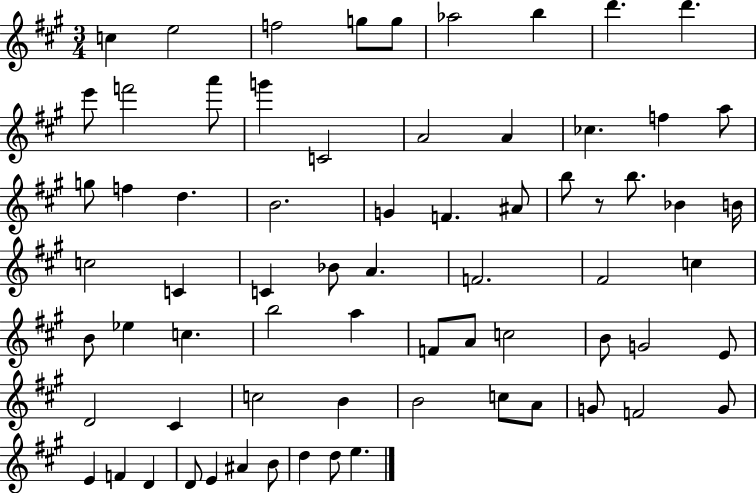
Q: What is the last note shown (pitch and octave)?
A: E5